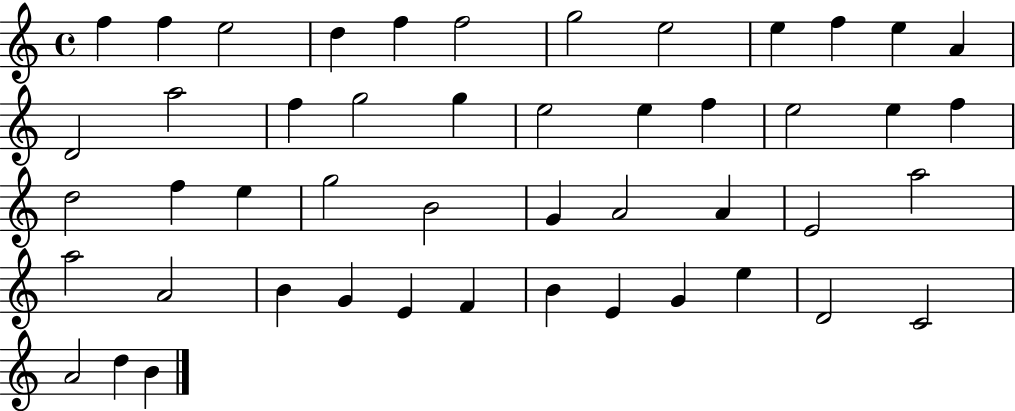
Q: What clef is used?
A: treble